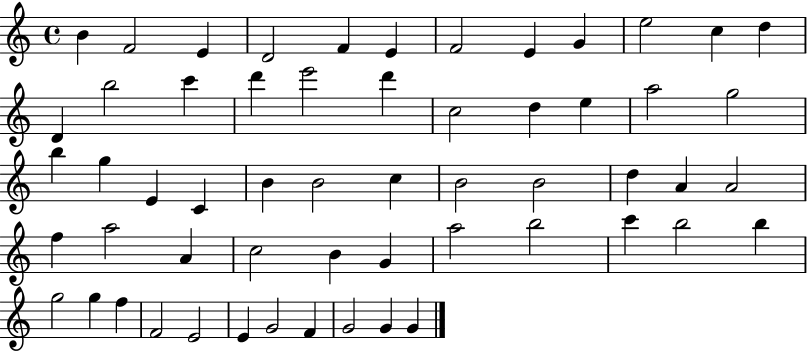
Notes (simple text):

B4/q F4/h E4/q D4/h F4/q E4/q F4/h E4/q G4/q E5/h C5/q D5/q D4/q B5/h C6/q D6/q E6/h D6/q C5/h D5/q E5/q A5/h G5/h B5/q G5/q E4/q C4/q B4/q B4/h C5/q B4/h B4/h D5/q A4/q A4/h F5/q A5/h A4/q C5/h B4/q G4/q A5/h B5/h C6/q B5/h B5/q G5/h G5/q F5/q F4/h E4/h E4/q G4/h F4/q G4/h G4/q G4/q